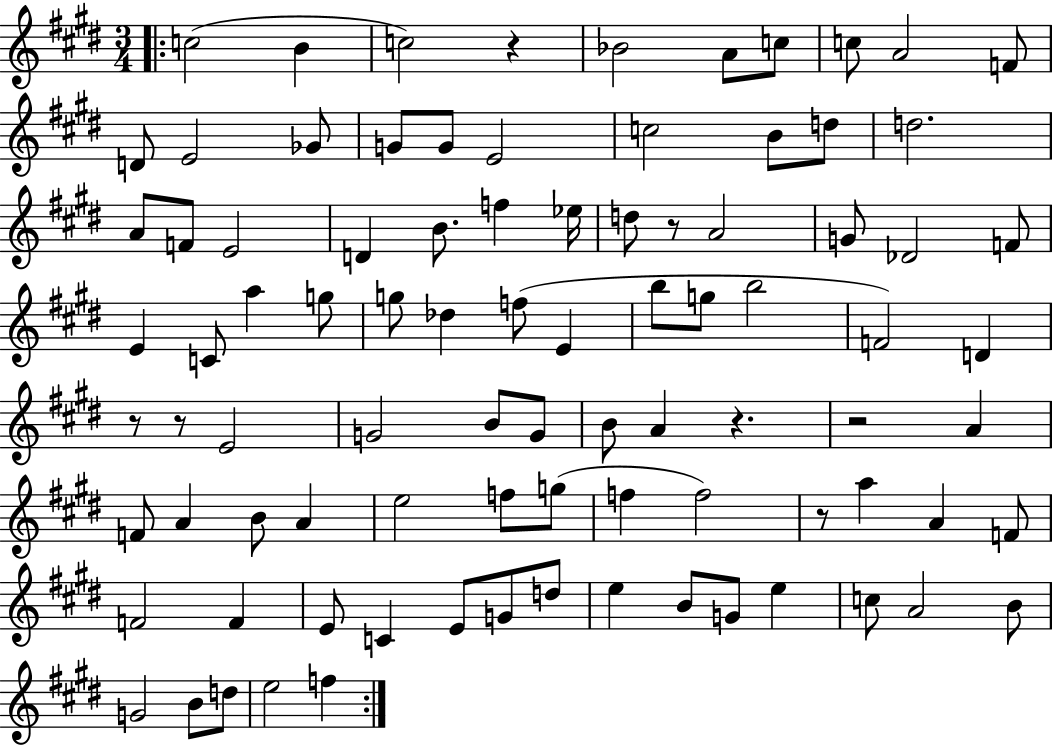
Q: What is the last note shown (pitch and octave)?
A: F5